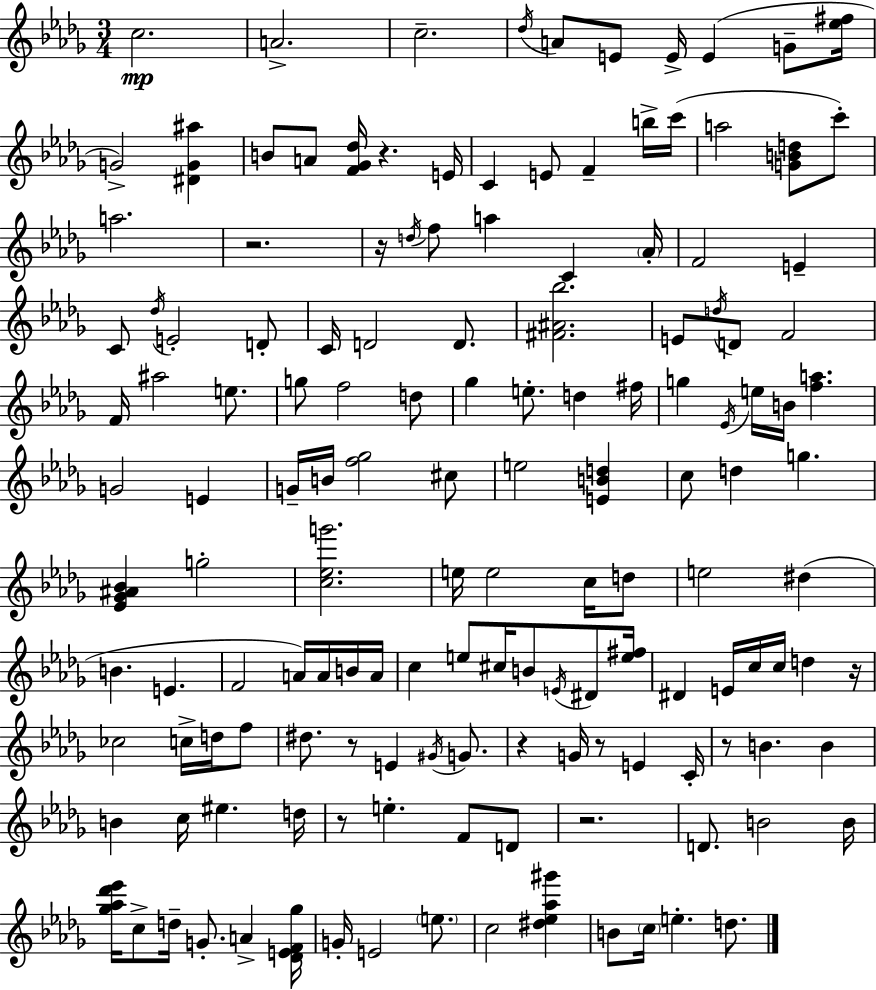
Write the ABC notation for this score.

X:1
T:
M:3/4
L:1/8
K:Bbm
!mp!c6 | !accent!=A6 | !tenuto!c6 | {/d/2} =A =E !accent!=E/2 (=E2 !tenuto!=G [_e^f]/2 |
!accent!=G4) [^D=G^a]2 | =B =A [FGd]/2 z3 =E/2 | C2 =E !tenuto!F2 !accent!=b/2 (c'/2 | =a4 [=G=B=d] .c') |
=a6 | z6 | z/2 {/=d/2} f =a2 C2 ._A/2 | F4 !tenuto!=E2 |
C {/d/2} .=E4 .=D | C/2 =D4 =D3/2 | [^F^Ab]6 | =E {/=d/2} =D F4 |
F/2 ^a4 =e3/2 | =g f4 =d | g2 .=e3/2 =d2 ^f/2 | =g2 {/E/2} =e/2 =B/2 [f=a]3 |
=G4 =E2 | !tenuto!=G/2 =B/2 [f_g]4 ^c | =e4 [=E=B=d]2 | c =d2 =g3 |
[EG^AB]2 .=g4 | [ce=g']6 | =e/2 =e4 c/2 =d | =e4 (^d2 |
=B3 =E3 | F4 =A/2) =A/2 =B/2 =A/2 | c2 =e ^c/2 =B {/=E/2} ^D [=e^f]/2 | ^D2 =E/2 c/2 c/2 =d2 z/2 |
_c4 !accent!=c/2 =d/2 f | ^d3/2 z =E2 {/^G/2} =G3/2 | z2 =G/2 z =E2 .C/2 | z =B3 =B2 |
=B2 c/2 ^e3 =d/2 | z .=e3 F =D | z6 | =D3/2 =B4 =B/2 |
[gad'e']/2 !accent!c !tenuto!=d/2 .=G3/2 !accent!=A2 [_D=EF_g]/2 | .=G/2 =E4 =e3/2 | c4 [^dea^g']2 | =B c/2 .=e3 =d3/2 |]